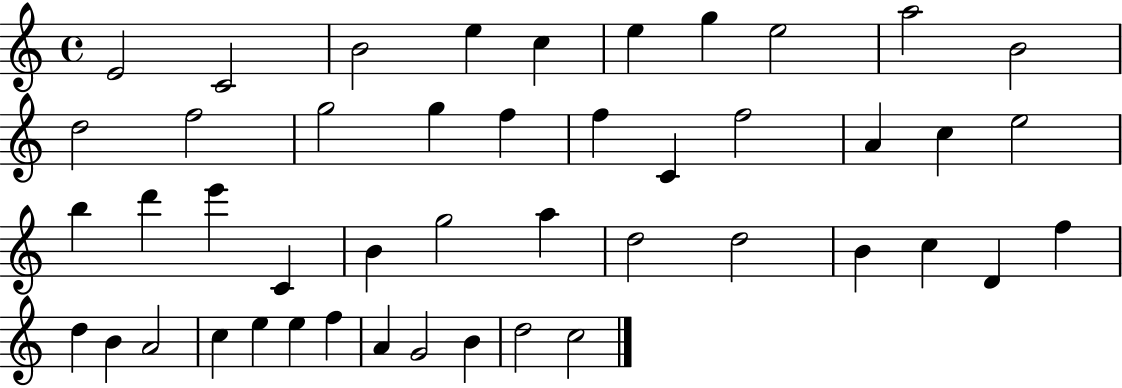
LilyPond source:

{
  \clef treble
  \time 4/4
  \defaultTimeSignature
  \key c \major
  e'2 c'2 | b'2 e''4 c''4 | e''4 g''4 e''2 | a''2 b'2 | \break d''2 f''2 | g''2 g''4 f''4 | f''4 c'4 f''2 | a'4 c''4 e''2 | \break b''4 d'''4 e'''4 c'4 | b'4 g''2 a''4 | d''2 d''2 | b'4 c''4 d'4 f''4 | \break d''4 b'4 a'2 | c''4 e''4 e''4 f''4 | a'4 g'2 b'4 | d''2 c''2 | \break \bar "|."
}